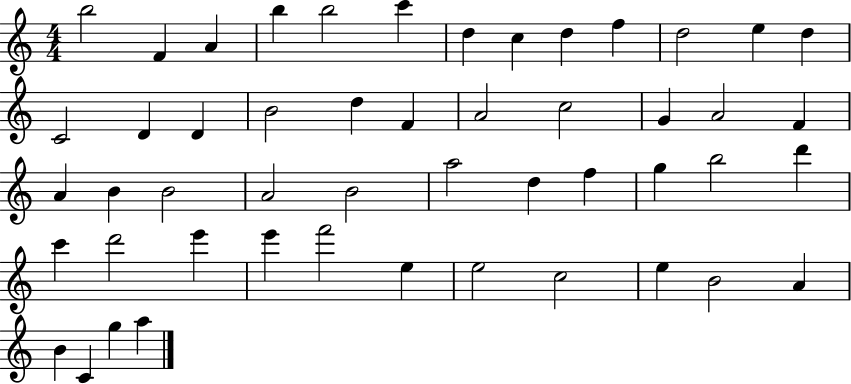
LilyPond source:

{
  \clef treble
  \numericTimeSignature
  \time 4/4
  \key c \major
  b''2 f'4 a'4 | b''4 b''2 c'''4 | d''4 c''4 d''4 f''4 | d''2 e''4 d''4 | \break c'2 d'4 d'4 | b'2 d''4 f'4 | a'2 c''2 | g'4 a'2 f'4 | \break a'4 b'4 b'2 | a'2 b'2 | a''2 d''4 f''4 | g''4 b''2 d'''4 | \break c'''4 d'''2 e'''4 | e'''4 f'''2 e''4 | e''2 c''2 | e''4 b'2 a'4 | \break b'4 c'4 g''4 a''4 | \bar "|."
}